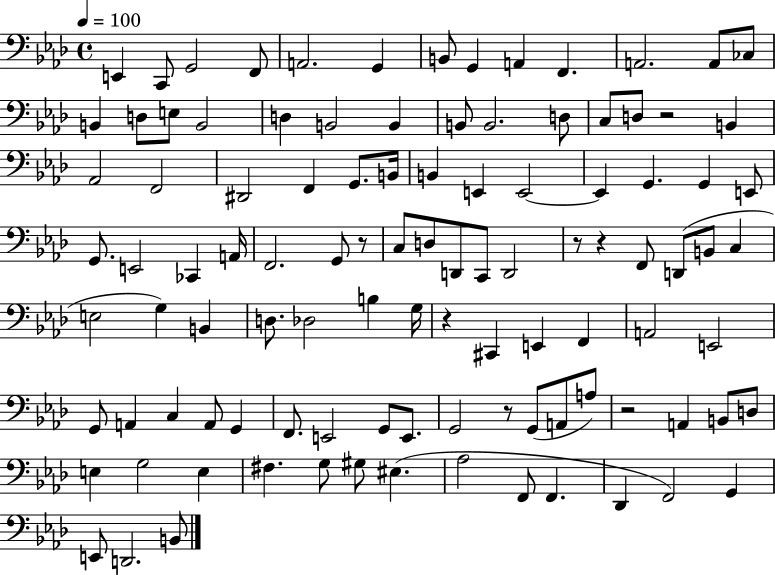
E2/q C2/e G2/h F2/e A2/h. G2/q B2/e G2/q A2/q F2/q. A2/h. A2/e Cb3/e B2/q D3/e E3/e B2/h D3/q B2/h B2/q B2/e B2/h. D3/e C3/e D3/e R/h B2/q Ab2/h F2/h D#2/h F2/q G2/e. B2/s B2/q E2/q E2/h E2/q G2/q. G2/q E2/e G2/e. E2/h Cb2/q A2/s F2/h. G2/e R/e C3/e D3/e D2/e C2/e D2/h R/e R/q F2/e D2/e B2/e C3/q E3/h G3/q B2/q D3/e. Db3/h B3/q G3/s R/q C#2/q E2/q F2/q A2/h E2/h G2/e A2/q C3/q A2/e G2/q F2/e. E2/h G2/e E2/e. G2/h R/e G2/e A2/e A3/e R/h A2/q B2/e D3/e E3/q G3/h E3/q F#3/q. G3/e G#3/e E#3/q. Ab3/h F2/e F2/q. Db2/q F2/h G2/q E2/e D2/h. B2/e